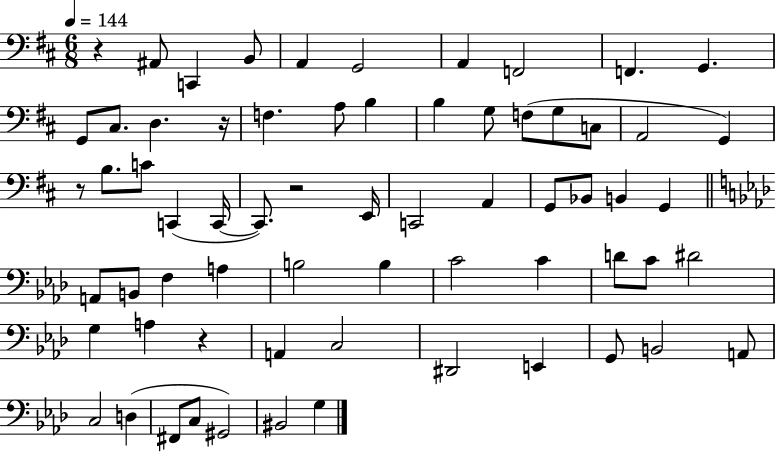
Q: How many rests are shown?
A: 5